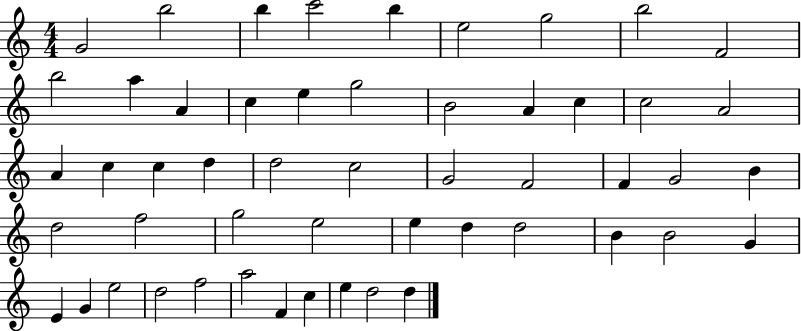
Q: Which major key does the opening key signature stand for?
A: C major